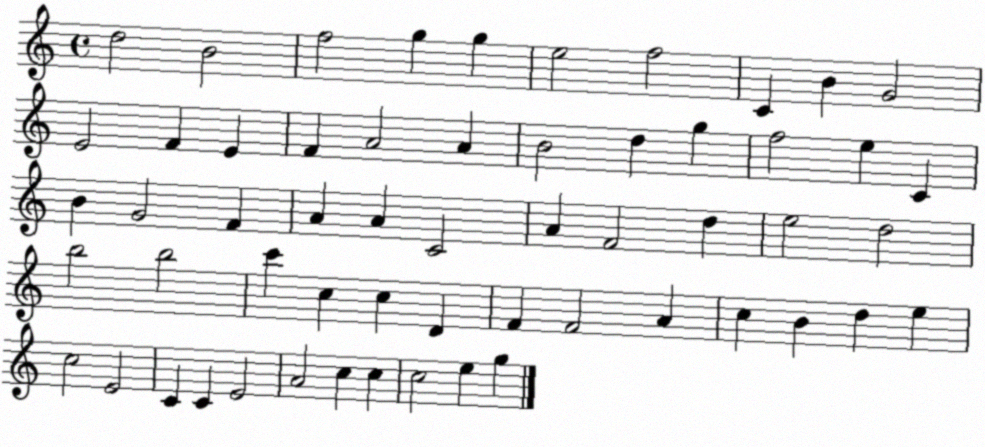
X:1
T:
M:C
L:1/8
K:C
d4 B4 | f4 g2 g2 | e4 f4 | C2 B2 G4 |
E4 F2 E2 | F2 A4 A2 | B4 d2 g2 | f4 e2 C2 |
B2 G4 F2 | A2 A2 C4 | A2 F4 d2 | e4 d4 |
b4 b4 | c'2 c2 c2 D2 | F2 F4 A2 | c2 B2 d2 e2 |
c4 E4 | C2 C2 E4 | A4 c2 c2 | c4 e2 g2 |]